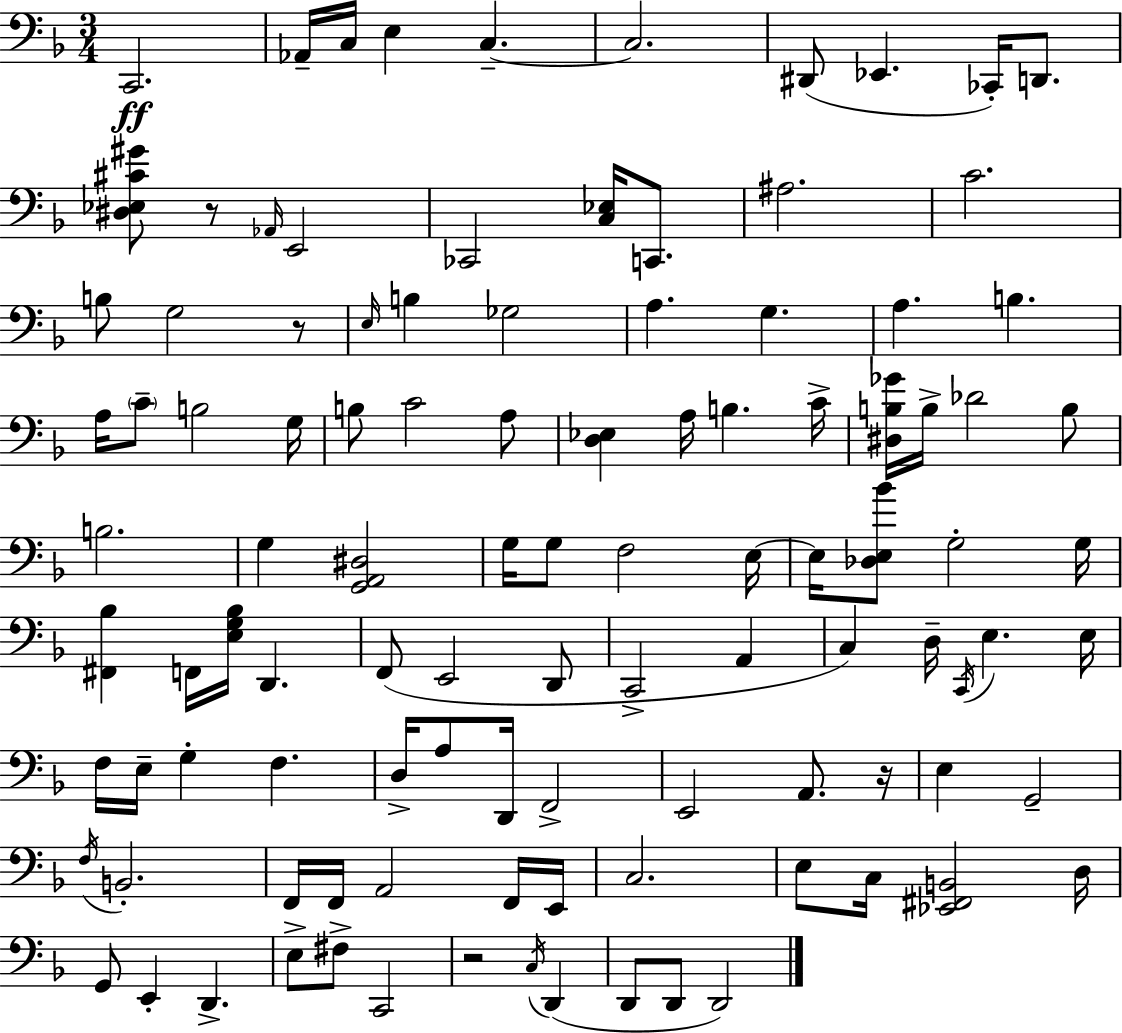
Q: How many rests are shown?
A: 4